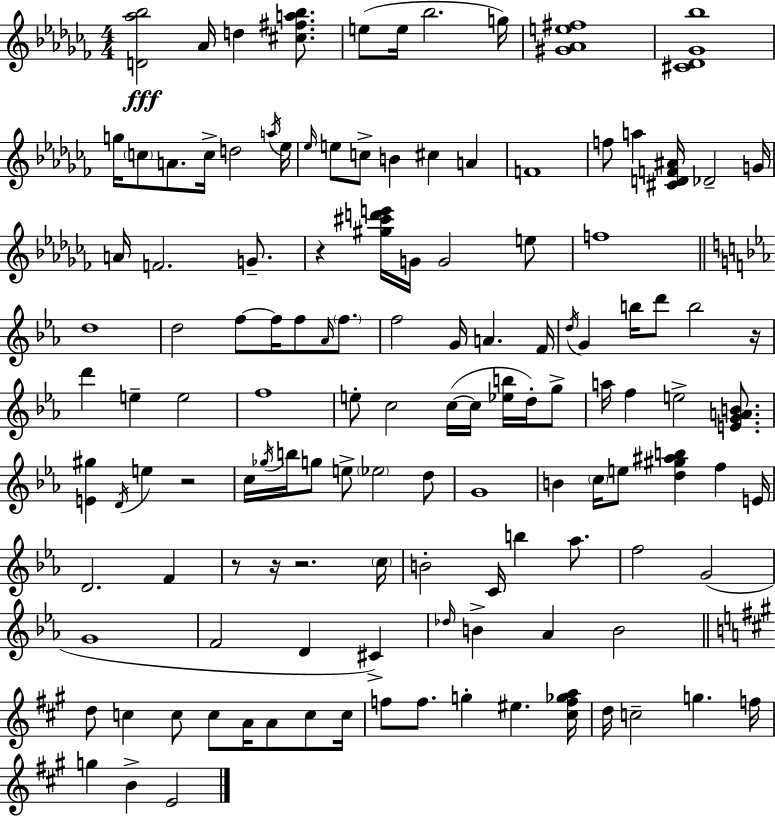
{
  \clef treble
  \numericTimeSignature
  \time 4/4
  \key aes \minor
  <d' aes'' bes''>2\fff aes'16 d''4 <cis'' fis'' a'' bes''>8. | e''8( e''16 bes''2. g''16) | <gis' aes' e'' fis''>1 | <cis' des' ges' bes''>1 | \break g''16 \parenthesize c''8 a'8. c''16-> d''2 \acciaccatura { a''16 } ees''16 | \grace { ees''16 } e''8 c''8-> b'4 cis''4 a'4 | f'1 | f''8 a''4 <cis' d' f' ais'>16 des'2-- g'16 | \break a'16 f'2. g'8.-- | r4 <gis'' cis''' d''' e'''>16 g'16 g'2 e''8 | f''1 | \bar "||" \break \key ees \major d''1 | d''2 f''8~ f''16 f''8 \grace { aes'16 } \parenthesize f''8. | f''2 g'16 a'4. f'16 | \acciaccatura { d''16 } g'4 b''16 d'''8 b''2 r16 | \break d'''4 e''4-- e''2 | f''1 | e''8-. c''2 c''16~( c''16 <ees'' b''>16 d''16-.) g''8-> | a''16 f''4 e''2-> <e' g' a' b'>8. | \break <e' gis''>4 \acciaccatura { d'16 } e''4 r2 | c''16 \acciaccatura { ges''16 } b''16 g''8 e''8-> \parenthesize ees''2 d''8 | g'1 | b'4 \parenthesize c''16 e''8 <d'' gis'' ais'' b''>4 f''4 e'16 | \break d'2. f'4 | r8 r16 r2. \parenthesize c''16 | b'2-. c'16 b''4 aes''8. | f''2 g'2( | \break g'1 | f'2 d'4 cis'4->) | \grace { des''16 } b'4-> aes'4 b'2 | \bar "||" \break \key a \major d''8 c''4 c''8 c''8 a'16 a'8 c''8 c''16 | f''8 f''8. g''4-. eis''4. <cis'' f'' ges'' a''>16 | d''16 c''2-- g''4. f''16 | g''4 b'4-> e'2 | \break \bar "|."
}